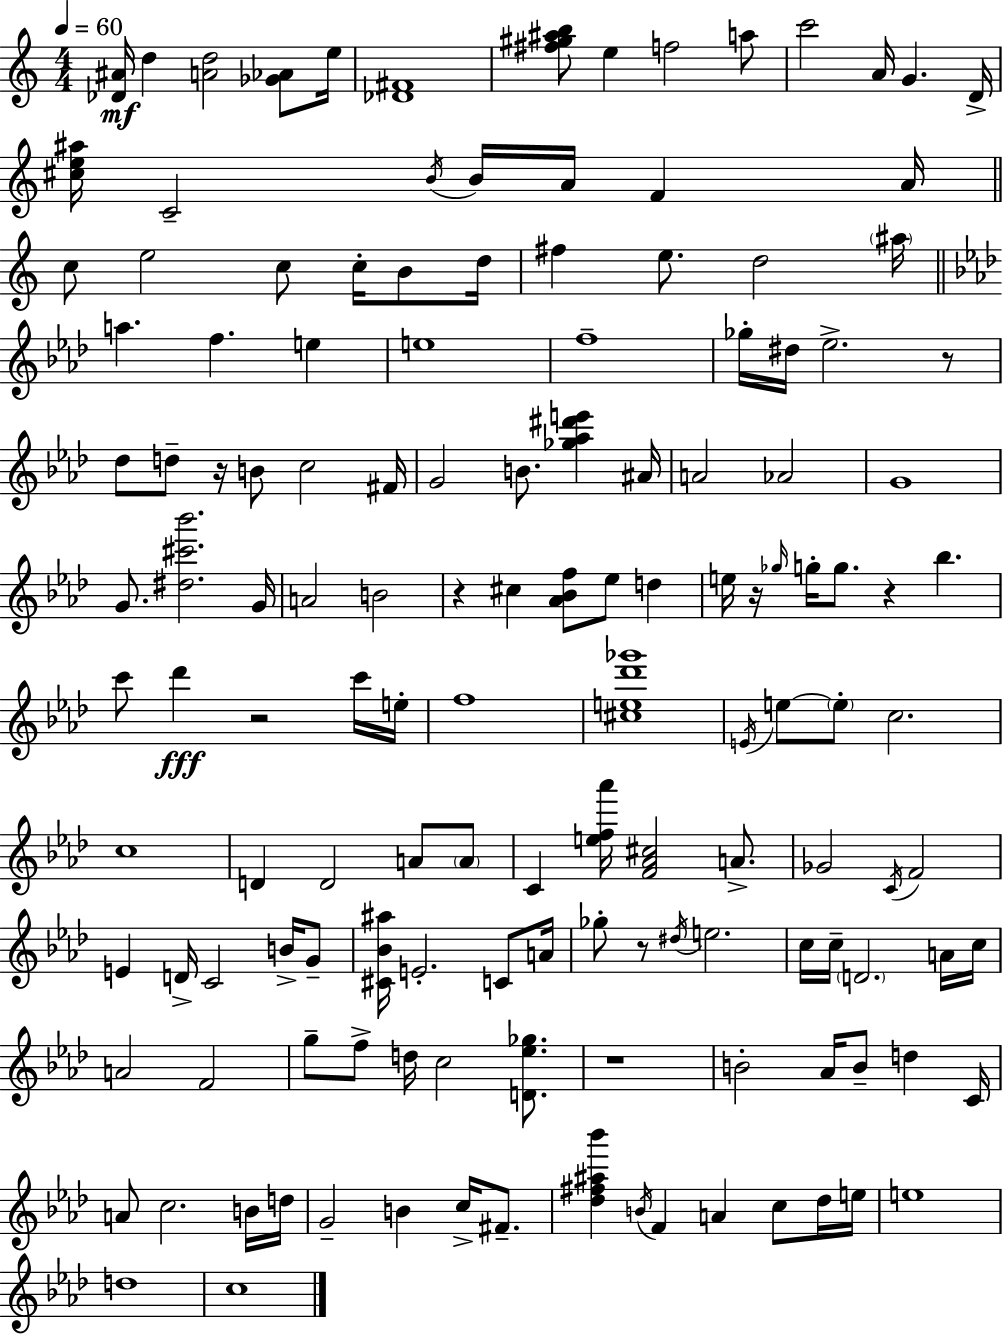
X:1
T:
M:4/4
L:1/8
Q:1/4=60
K:C
!mf![_D^A]/2 =d2 [=A=d]4 [_G_A] e/2 | [_D^F]8 | [^f^g^ab] e2 =f4 =a | c'4 A/2 G3 !accent!D/2 |
[^ce^a]/2 !tenuto!=C4 {/B/2} B/2 =A/2 F2 =A/2 ||
K:Am
c e4 c .c/2 B d/2 | ^f2 e3/2 d4 ^a/2 ||
K:Ab
=a3 f3 =e2 | =e8 | !tenuto!f8 | ._g/2 ^d/2 !accent!e6 z |
d !tenuto!=d z/2 =B c4 ^F/2 | G4 =B3/2 [_ga^d'=e']2 ^A/2 | =A4 _A4 | G8 |
G3/2 [^d^c'b']6 G/2 | =A4 =B4 | z2 ^c2 [ABf] e =d2 | =e/2 z/2 {_g/2} .=g/2 =g3/2 z2 b3 |
c' !fff!d'2 z4 c'/2 .=e/2 | f8 | [^c=ed'_g']8 | {/=E/2} =e- .=e c6 |
c8 | =D2 =D4 =A =A | C2 [=efa']/2 [FA^c]4 !accent!=A3/2 | _G4 {/C/2} F4 |
=E2 !accent!=D/2 C4 !accent!=B/2 !tenuto!G | [^CB^a]/2 .=E6 =C =A/2 | ._g z {/^d/2} =e6 | c/2 !tenuto!c/2 =D6 =A/2 c/2 |
=A4 F4 | !tenuto!g !accent!f =d/2 c4 [=De_g]3/2 | z8 | .=B4 A/2 !tenuto!=B =d2 C/2 |
=A c6 =B/2 =d/2 | !tenuto!G4 =B2 !accent!c/2 !tenuto!^F3/2 | [d^f^ab']2 {/=B/2} =F2 =A2 c d/2 =e/2 | =e8 |
=d8 | c8 |]